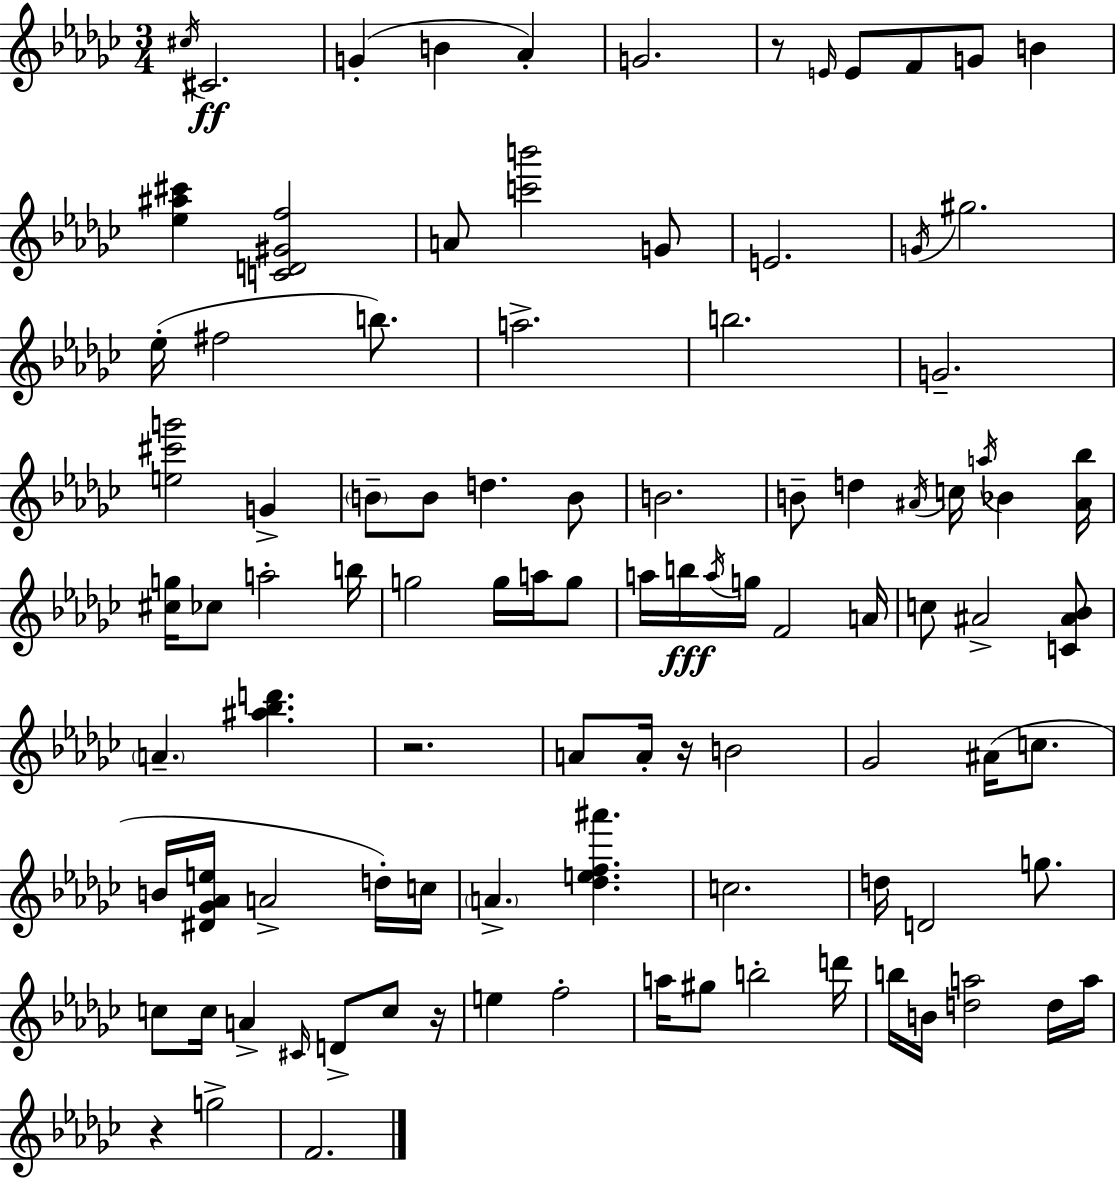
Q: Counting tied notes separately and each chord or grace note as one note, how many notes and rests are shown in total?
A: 99